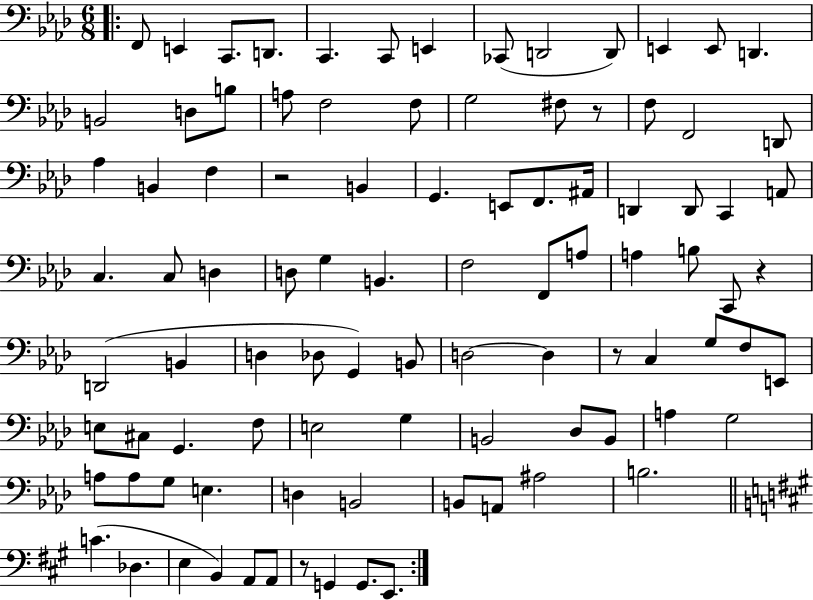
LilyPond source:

{
  \clef bass
  \numericTimeSignature
  \time 6/8
  \key aes \major
  \repeat volta 2 { \bar ".|:" f,8 e,4 c,8. d,8. | c,4. c,8 e,4 | ces,8( d,2 d,8) | e,4 e,8 d,4. | \break b,2 d8 b8 | a8 f2 f8 | g2 fis8 r8 | f8 f,2 d,8 | \break aes4 b,4 f4 | r2 b,4 | g,4. e,8 f,8. ais,16 | d,4 d,8 c,4 a,8 | \break c4. c8 d4 | d8 g4 b,4. | f2 f,8 a8 | a4 b8 c,8 r4 | \break d,2( b,4 | d4 des8 g,4) b,8 | d2~ d4 | r8 c4 g8 f8 e,8 | \break e8 cis8 g,4. f8 | e2 g4 | b,2 des8 b,8 | a4 g2 | \break a8 a8 g8 e4. | d4 b,2 | b,8 a,8 ais2 | b2. | \break \bar "||" \break \key a \major c'4.( des4. | e4 b,4) a,8 a,8 | r8 g,4 g,8. e,8. | }
}